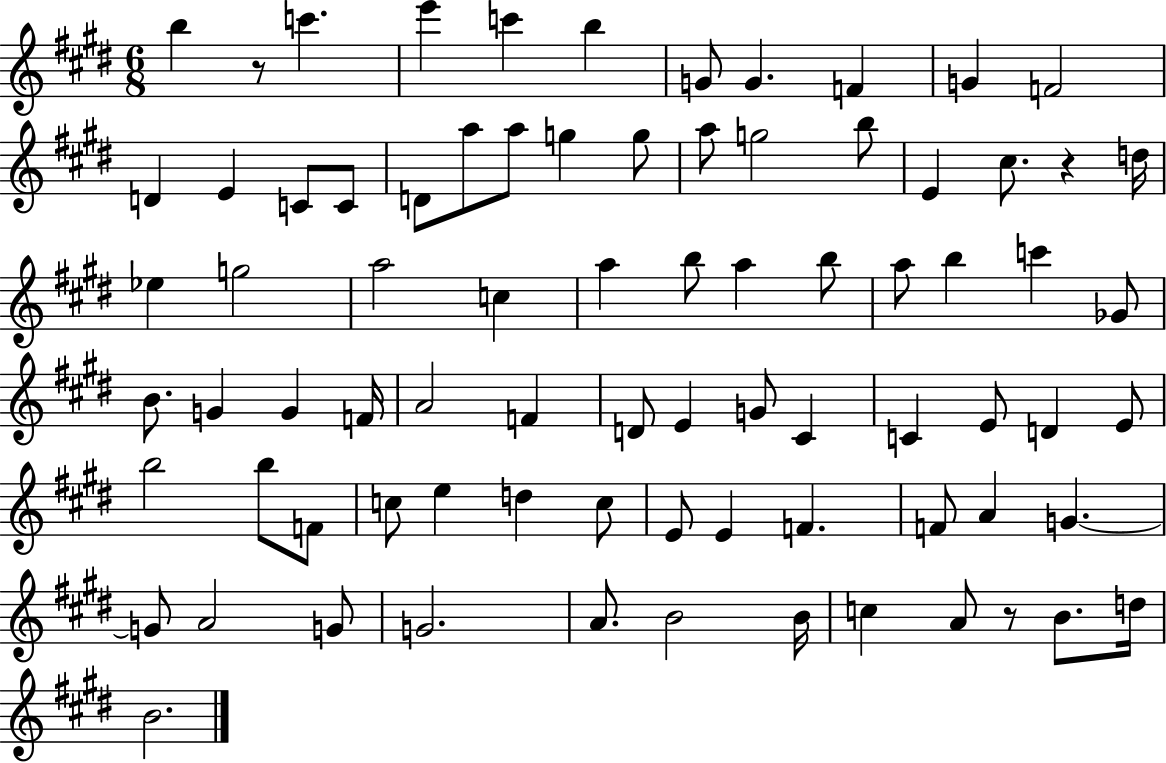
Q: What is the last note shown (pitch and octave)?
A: B4